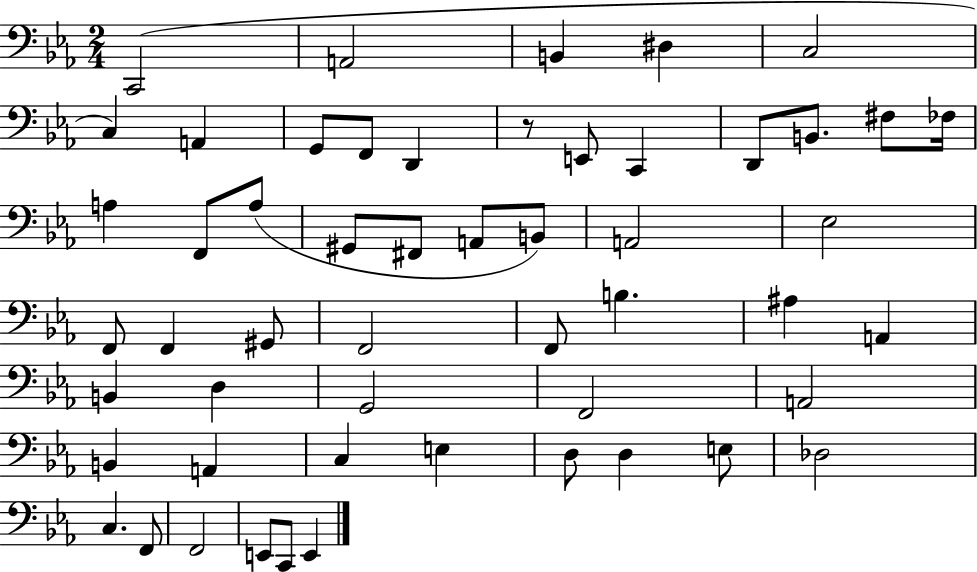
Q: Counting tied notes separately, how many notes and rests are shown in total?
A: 53